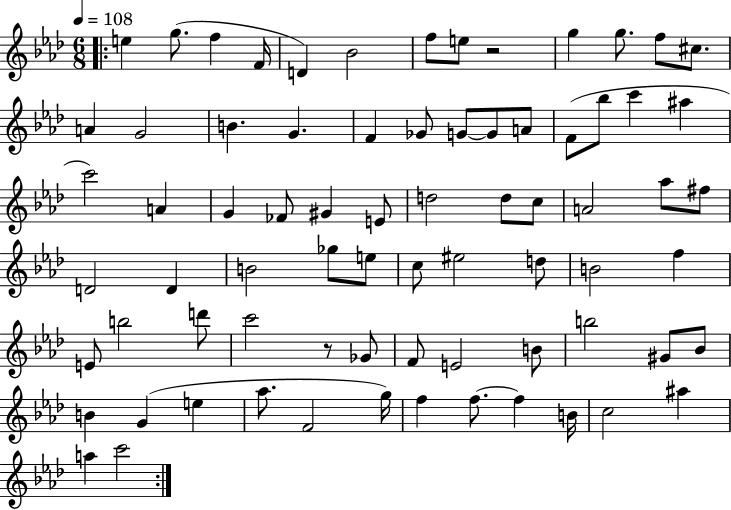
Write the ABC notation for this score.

X:1
T:
M:6/8
L:1/8
Q:1/4=108
K:Ab
|: =e2 (g3/2 f2 F/2 | =D2) B4 | f =e z4 | g2 g3/2 f ^c3/2 |
=A2 G4 | =B3 G3 | F2 _G =G- =G =A | (F b c'2 ^a2 |
c'4) =A2 | G2 _F ^G2 =E | =d4 =d c | =A4 _a ^f |
=D4 =D2 | =B4 _g =e | c ^e4 =d | =B4 f2 |
=E =b4 =d' | c'4 z _G | F =E4 =B | =b4 ^G _B |
=B2 (G2 =e2 | a3/2 F4 g/2) | f2 f3/2- f2 =B/2 | c4 ^a2 |
=a2 c'4 :|